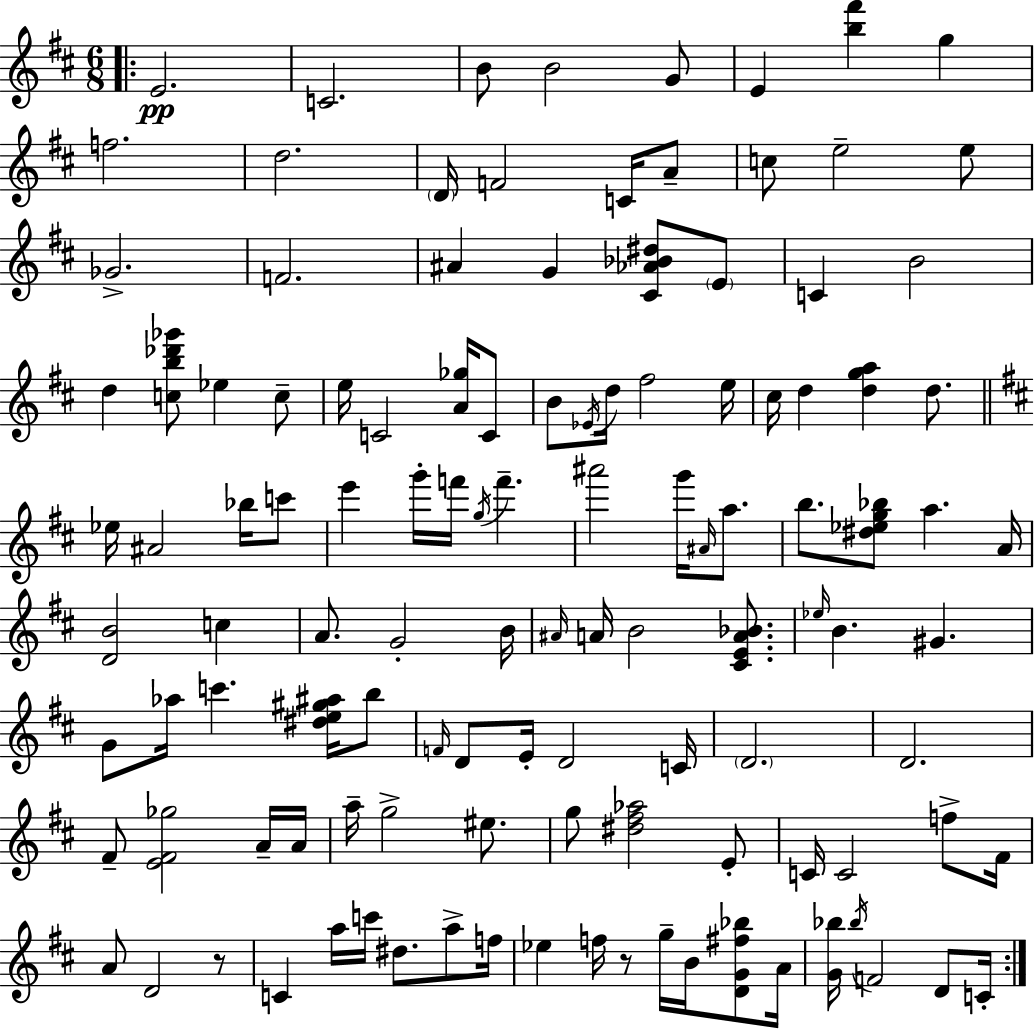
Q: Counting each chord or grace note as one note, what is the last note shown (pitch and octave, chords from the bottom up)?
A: C4